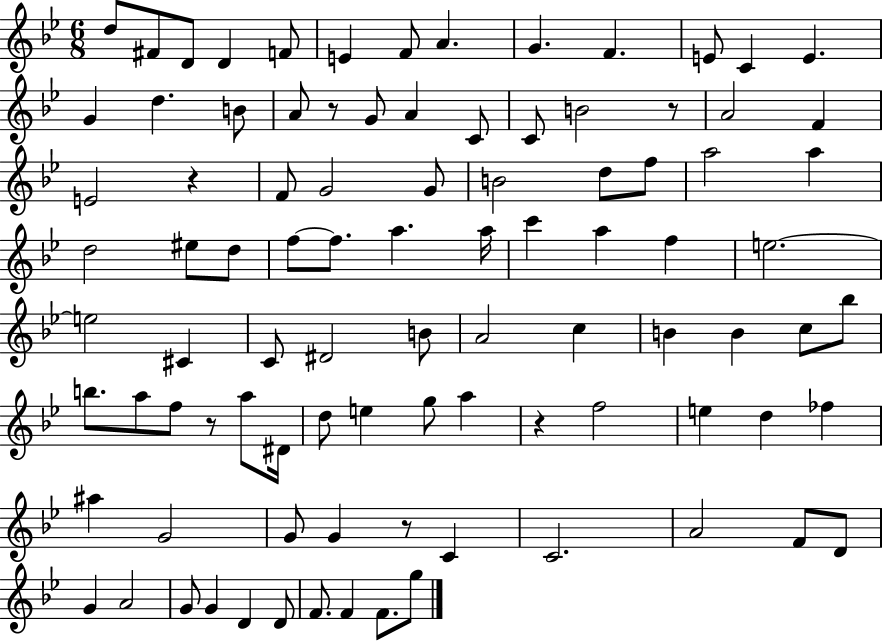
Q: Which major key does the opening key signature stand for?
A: Bb major